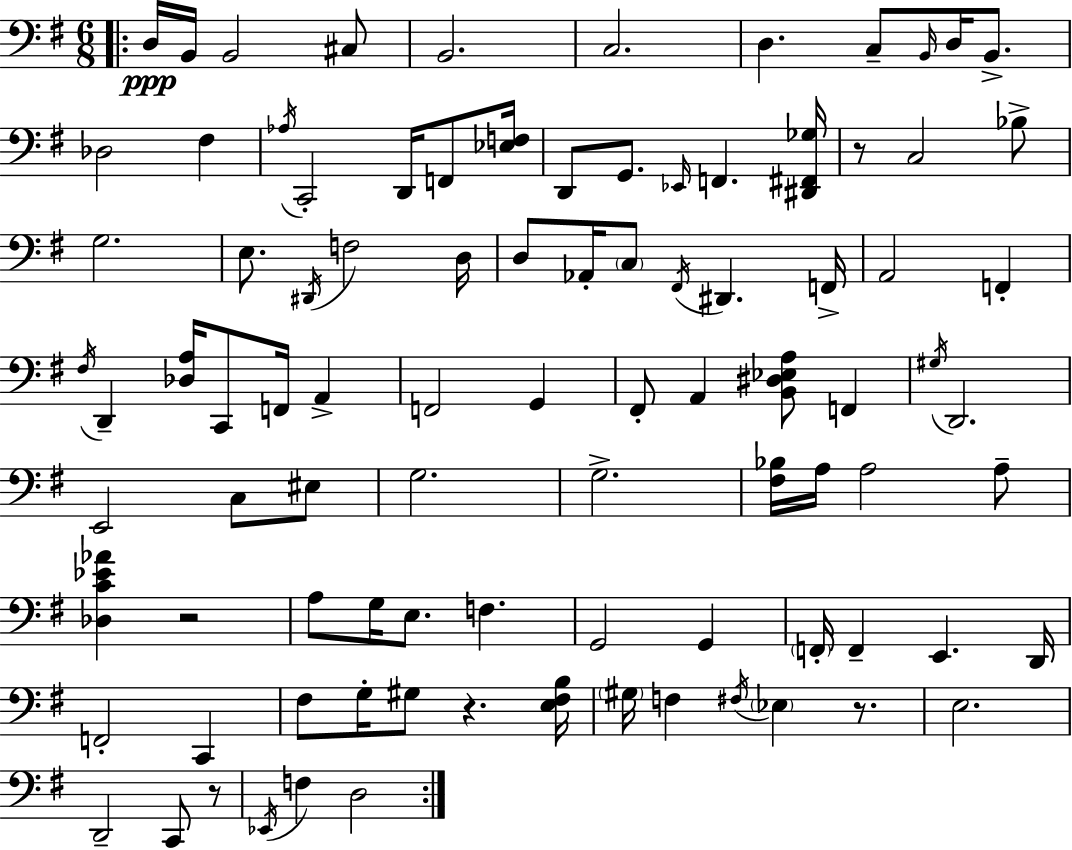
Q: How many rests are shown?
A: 5